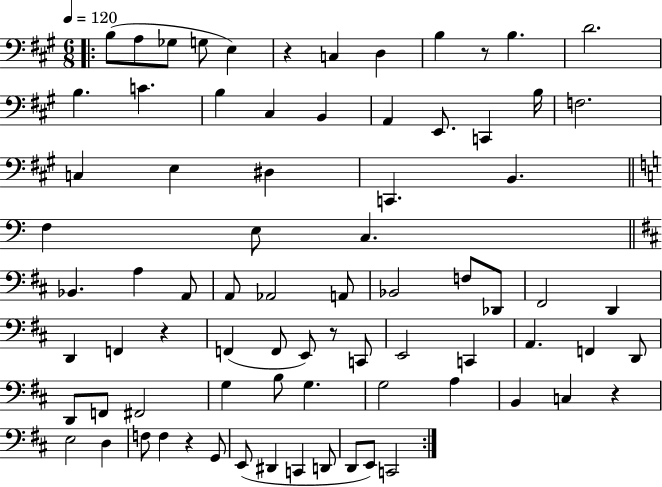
B3/e A3/e Gb3/e G3/e E3/q R/q C3/q D3/q B3/q R/e B3/q. D4/h. B3/q. C4/q. B3/q C#3/q B2/q A2/q E2/e. C2/q B3/s F3/h. C3/q E3/q D#3/q C2/q. B2/q. F3/q E3/e C3/q. Bb2/q. A3/q A2/e A2/e Ab2/h A2/e Bb2/h F3/e Db2/e F#2/h D2/q D2/q F2/q R/q F2/q F2/e E2/e R/e C2/e E2/h C2/q A2/q. F2/q D2/e D2/e F2/e F#2/h G3/q B3/e G3/q. G3/h A3/q B2/q C3/q R/q E3/h D3/q F3/e F3/q R/q G2/e E2/e D#2/q C2/q D2/e D2/e E2/e C2/h